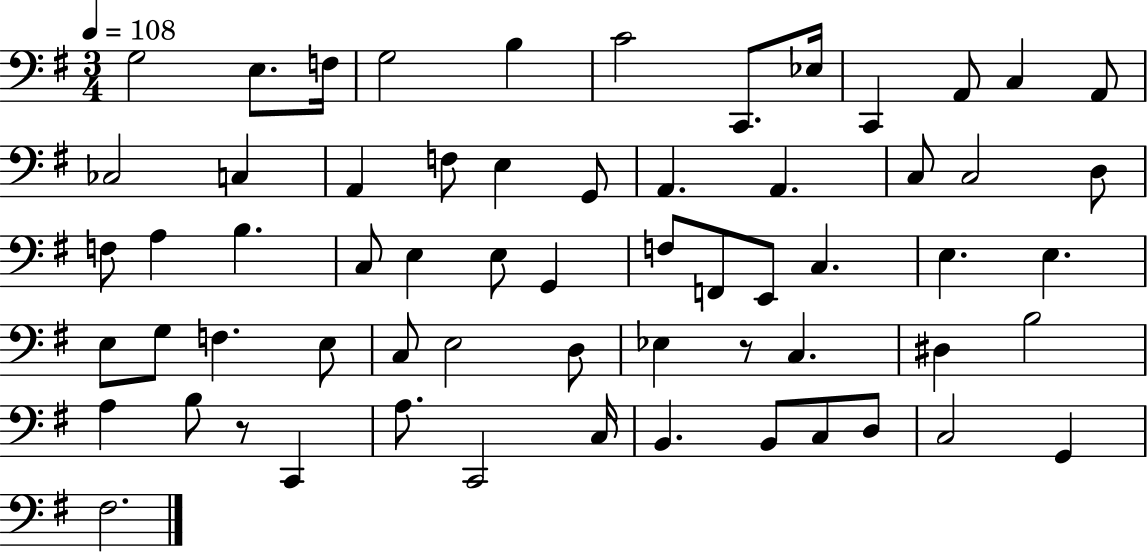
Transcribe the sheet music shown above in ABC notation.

X:1
T:
M:3/4
L:1/8
Q:1/4=108
K:G clef=bass
G,4 E,3/2 =F,/2 | G,4 B,2 | C4 C,,3/2 _E,/2 | C,,2 A,, C,2 A,, |
_C,4 =C,2 | A,,2 =F, E,2 G,, | A,,3 A,,3 | C, C,4 D, |
=F, A,2 B,3 | C, E,2 E, G,,2 | =F, =F,, E,, C,3 | E,3 E,3 |
E, G, =F,3 E, | C, E,4 D, | _E,2 z C,3 | ^D,2 B,4 |
A,2 B, z C,,2 | A,3/2 C,,4 C,/2 | B,,3 B,, C, D, | C,4 G,,2 |
F,6 |]